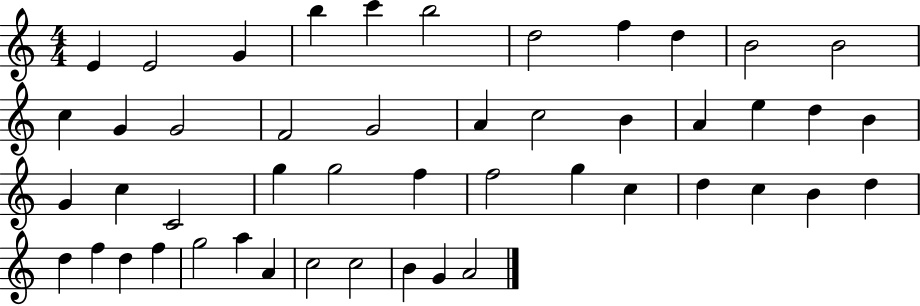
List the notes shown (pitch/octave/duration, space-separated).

E4/q E4/h G4/q B5/q C6/q B5/h D5/h F5/q D5/q B4/h B4/h C5/q G4/q G4/h F4/h G4/h A4/q C5/h B4/q A4/q E5/q D5/q B4/q G4/q C5/q C4/h G5/q G5/h F5/q F5/h G5/q C5/q D5/q C5/q B4/q D5/q D5/q F5/q D5/q F5/q G5/h A5/q A4/q C5/h C5/h B4/q G4/q A4/h